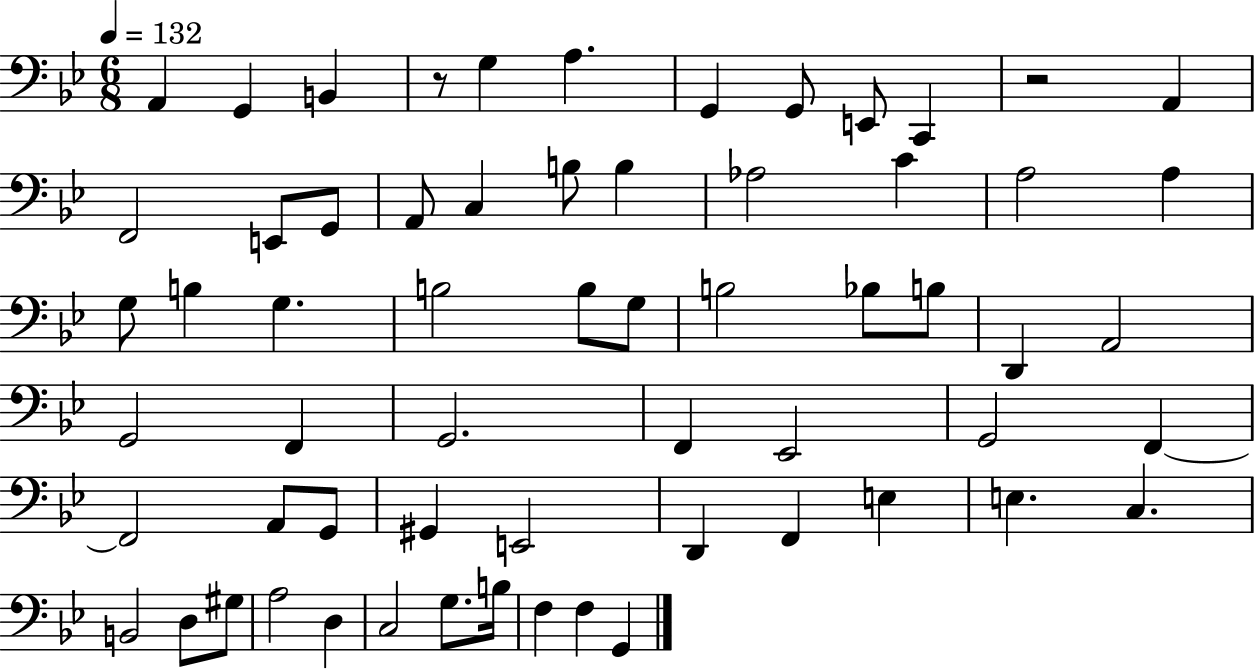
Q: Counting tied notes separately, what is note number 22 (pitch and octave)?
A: G3